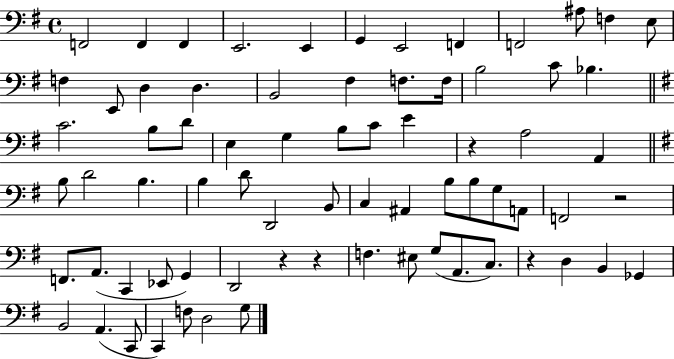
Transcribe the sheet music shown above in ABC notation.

X:1
T:
M:C
L:1/8
K:G clef=bass
=F,,4 =F,,2 =F,,2 | E,,6 E,,2 | G,,2 E,,4 =F,,2 | =F,,4 ^A, =F,2 E, |
=F,2 E,, D,2 D,3 | B,,4 F,2 =F,3/2 =F,/2 | B,4 C _B,3 ||
K:Em clef=bass
C6 B, D | E,2 G,2 B, C E2 | z2 A,4 A,,2 ||
K:Em clef=bass
B, D4 B,3 | B,2 D D,,4 B,, | C,2 ^A,,2 B, B, G, =A,, | =F,,4 z4 |
=F,,3/2 (A,,3/2 C,,2 _E,, G,,2) | D,,4 z2 z2 | =F,3 ^E, (G, A,,3/2 C,3/2) | z2 D,2 B,,2 _G,,2 |
B,,4 (A,,3 C,, | C,,2) =F, D,4 G, |]